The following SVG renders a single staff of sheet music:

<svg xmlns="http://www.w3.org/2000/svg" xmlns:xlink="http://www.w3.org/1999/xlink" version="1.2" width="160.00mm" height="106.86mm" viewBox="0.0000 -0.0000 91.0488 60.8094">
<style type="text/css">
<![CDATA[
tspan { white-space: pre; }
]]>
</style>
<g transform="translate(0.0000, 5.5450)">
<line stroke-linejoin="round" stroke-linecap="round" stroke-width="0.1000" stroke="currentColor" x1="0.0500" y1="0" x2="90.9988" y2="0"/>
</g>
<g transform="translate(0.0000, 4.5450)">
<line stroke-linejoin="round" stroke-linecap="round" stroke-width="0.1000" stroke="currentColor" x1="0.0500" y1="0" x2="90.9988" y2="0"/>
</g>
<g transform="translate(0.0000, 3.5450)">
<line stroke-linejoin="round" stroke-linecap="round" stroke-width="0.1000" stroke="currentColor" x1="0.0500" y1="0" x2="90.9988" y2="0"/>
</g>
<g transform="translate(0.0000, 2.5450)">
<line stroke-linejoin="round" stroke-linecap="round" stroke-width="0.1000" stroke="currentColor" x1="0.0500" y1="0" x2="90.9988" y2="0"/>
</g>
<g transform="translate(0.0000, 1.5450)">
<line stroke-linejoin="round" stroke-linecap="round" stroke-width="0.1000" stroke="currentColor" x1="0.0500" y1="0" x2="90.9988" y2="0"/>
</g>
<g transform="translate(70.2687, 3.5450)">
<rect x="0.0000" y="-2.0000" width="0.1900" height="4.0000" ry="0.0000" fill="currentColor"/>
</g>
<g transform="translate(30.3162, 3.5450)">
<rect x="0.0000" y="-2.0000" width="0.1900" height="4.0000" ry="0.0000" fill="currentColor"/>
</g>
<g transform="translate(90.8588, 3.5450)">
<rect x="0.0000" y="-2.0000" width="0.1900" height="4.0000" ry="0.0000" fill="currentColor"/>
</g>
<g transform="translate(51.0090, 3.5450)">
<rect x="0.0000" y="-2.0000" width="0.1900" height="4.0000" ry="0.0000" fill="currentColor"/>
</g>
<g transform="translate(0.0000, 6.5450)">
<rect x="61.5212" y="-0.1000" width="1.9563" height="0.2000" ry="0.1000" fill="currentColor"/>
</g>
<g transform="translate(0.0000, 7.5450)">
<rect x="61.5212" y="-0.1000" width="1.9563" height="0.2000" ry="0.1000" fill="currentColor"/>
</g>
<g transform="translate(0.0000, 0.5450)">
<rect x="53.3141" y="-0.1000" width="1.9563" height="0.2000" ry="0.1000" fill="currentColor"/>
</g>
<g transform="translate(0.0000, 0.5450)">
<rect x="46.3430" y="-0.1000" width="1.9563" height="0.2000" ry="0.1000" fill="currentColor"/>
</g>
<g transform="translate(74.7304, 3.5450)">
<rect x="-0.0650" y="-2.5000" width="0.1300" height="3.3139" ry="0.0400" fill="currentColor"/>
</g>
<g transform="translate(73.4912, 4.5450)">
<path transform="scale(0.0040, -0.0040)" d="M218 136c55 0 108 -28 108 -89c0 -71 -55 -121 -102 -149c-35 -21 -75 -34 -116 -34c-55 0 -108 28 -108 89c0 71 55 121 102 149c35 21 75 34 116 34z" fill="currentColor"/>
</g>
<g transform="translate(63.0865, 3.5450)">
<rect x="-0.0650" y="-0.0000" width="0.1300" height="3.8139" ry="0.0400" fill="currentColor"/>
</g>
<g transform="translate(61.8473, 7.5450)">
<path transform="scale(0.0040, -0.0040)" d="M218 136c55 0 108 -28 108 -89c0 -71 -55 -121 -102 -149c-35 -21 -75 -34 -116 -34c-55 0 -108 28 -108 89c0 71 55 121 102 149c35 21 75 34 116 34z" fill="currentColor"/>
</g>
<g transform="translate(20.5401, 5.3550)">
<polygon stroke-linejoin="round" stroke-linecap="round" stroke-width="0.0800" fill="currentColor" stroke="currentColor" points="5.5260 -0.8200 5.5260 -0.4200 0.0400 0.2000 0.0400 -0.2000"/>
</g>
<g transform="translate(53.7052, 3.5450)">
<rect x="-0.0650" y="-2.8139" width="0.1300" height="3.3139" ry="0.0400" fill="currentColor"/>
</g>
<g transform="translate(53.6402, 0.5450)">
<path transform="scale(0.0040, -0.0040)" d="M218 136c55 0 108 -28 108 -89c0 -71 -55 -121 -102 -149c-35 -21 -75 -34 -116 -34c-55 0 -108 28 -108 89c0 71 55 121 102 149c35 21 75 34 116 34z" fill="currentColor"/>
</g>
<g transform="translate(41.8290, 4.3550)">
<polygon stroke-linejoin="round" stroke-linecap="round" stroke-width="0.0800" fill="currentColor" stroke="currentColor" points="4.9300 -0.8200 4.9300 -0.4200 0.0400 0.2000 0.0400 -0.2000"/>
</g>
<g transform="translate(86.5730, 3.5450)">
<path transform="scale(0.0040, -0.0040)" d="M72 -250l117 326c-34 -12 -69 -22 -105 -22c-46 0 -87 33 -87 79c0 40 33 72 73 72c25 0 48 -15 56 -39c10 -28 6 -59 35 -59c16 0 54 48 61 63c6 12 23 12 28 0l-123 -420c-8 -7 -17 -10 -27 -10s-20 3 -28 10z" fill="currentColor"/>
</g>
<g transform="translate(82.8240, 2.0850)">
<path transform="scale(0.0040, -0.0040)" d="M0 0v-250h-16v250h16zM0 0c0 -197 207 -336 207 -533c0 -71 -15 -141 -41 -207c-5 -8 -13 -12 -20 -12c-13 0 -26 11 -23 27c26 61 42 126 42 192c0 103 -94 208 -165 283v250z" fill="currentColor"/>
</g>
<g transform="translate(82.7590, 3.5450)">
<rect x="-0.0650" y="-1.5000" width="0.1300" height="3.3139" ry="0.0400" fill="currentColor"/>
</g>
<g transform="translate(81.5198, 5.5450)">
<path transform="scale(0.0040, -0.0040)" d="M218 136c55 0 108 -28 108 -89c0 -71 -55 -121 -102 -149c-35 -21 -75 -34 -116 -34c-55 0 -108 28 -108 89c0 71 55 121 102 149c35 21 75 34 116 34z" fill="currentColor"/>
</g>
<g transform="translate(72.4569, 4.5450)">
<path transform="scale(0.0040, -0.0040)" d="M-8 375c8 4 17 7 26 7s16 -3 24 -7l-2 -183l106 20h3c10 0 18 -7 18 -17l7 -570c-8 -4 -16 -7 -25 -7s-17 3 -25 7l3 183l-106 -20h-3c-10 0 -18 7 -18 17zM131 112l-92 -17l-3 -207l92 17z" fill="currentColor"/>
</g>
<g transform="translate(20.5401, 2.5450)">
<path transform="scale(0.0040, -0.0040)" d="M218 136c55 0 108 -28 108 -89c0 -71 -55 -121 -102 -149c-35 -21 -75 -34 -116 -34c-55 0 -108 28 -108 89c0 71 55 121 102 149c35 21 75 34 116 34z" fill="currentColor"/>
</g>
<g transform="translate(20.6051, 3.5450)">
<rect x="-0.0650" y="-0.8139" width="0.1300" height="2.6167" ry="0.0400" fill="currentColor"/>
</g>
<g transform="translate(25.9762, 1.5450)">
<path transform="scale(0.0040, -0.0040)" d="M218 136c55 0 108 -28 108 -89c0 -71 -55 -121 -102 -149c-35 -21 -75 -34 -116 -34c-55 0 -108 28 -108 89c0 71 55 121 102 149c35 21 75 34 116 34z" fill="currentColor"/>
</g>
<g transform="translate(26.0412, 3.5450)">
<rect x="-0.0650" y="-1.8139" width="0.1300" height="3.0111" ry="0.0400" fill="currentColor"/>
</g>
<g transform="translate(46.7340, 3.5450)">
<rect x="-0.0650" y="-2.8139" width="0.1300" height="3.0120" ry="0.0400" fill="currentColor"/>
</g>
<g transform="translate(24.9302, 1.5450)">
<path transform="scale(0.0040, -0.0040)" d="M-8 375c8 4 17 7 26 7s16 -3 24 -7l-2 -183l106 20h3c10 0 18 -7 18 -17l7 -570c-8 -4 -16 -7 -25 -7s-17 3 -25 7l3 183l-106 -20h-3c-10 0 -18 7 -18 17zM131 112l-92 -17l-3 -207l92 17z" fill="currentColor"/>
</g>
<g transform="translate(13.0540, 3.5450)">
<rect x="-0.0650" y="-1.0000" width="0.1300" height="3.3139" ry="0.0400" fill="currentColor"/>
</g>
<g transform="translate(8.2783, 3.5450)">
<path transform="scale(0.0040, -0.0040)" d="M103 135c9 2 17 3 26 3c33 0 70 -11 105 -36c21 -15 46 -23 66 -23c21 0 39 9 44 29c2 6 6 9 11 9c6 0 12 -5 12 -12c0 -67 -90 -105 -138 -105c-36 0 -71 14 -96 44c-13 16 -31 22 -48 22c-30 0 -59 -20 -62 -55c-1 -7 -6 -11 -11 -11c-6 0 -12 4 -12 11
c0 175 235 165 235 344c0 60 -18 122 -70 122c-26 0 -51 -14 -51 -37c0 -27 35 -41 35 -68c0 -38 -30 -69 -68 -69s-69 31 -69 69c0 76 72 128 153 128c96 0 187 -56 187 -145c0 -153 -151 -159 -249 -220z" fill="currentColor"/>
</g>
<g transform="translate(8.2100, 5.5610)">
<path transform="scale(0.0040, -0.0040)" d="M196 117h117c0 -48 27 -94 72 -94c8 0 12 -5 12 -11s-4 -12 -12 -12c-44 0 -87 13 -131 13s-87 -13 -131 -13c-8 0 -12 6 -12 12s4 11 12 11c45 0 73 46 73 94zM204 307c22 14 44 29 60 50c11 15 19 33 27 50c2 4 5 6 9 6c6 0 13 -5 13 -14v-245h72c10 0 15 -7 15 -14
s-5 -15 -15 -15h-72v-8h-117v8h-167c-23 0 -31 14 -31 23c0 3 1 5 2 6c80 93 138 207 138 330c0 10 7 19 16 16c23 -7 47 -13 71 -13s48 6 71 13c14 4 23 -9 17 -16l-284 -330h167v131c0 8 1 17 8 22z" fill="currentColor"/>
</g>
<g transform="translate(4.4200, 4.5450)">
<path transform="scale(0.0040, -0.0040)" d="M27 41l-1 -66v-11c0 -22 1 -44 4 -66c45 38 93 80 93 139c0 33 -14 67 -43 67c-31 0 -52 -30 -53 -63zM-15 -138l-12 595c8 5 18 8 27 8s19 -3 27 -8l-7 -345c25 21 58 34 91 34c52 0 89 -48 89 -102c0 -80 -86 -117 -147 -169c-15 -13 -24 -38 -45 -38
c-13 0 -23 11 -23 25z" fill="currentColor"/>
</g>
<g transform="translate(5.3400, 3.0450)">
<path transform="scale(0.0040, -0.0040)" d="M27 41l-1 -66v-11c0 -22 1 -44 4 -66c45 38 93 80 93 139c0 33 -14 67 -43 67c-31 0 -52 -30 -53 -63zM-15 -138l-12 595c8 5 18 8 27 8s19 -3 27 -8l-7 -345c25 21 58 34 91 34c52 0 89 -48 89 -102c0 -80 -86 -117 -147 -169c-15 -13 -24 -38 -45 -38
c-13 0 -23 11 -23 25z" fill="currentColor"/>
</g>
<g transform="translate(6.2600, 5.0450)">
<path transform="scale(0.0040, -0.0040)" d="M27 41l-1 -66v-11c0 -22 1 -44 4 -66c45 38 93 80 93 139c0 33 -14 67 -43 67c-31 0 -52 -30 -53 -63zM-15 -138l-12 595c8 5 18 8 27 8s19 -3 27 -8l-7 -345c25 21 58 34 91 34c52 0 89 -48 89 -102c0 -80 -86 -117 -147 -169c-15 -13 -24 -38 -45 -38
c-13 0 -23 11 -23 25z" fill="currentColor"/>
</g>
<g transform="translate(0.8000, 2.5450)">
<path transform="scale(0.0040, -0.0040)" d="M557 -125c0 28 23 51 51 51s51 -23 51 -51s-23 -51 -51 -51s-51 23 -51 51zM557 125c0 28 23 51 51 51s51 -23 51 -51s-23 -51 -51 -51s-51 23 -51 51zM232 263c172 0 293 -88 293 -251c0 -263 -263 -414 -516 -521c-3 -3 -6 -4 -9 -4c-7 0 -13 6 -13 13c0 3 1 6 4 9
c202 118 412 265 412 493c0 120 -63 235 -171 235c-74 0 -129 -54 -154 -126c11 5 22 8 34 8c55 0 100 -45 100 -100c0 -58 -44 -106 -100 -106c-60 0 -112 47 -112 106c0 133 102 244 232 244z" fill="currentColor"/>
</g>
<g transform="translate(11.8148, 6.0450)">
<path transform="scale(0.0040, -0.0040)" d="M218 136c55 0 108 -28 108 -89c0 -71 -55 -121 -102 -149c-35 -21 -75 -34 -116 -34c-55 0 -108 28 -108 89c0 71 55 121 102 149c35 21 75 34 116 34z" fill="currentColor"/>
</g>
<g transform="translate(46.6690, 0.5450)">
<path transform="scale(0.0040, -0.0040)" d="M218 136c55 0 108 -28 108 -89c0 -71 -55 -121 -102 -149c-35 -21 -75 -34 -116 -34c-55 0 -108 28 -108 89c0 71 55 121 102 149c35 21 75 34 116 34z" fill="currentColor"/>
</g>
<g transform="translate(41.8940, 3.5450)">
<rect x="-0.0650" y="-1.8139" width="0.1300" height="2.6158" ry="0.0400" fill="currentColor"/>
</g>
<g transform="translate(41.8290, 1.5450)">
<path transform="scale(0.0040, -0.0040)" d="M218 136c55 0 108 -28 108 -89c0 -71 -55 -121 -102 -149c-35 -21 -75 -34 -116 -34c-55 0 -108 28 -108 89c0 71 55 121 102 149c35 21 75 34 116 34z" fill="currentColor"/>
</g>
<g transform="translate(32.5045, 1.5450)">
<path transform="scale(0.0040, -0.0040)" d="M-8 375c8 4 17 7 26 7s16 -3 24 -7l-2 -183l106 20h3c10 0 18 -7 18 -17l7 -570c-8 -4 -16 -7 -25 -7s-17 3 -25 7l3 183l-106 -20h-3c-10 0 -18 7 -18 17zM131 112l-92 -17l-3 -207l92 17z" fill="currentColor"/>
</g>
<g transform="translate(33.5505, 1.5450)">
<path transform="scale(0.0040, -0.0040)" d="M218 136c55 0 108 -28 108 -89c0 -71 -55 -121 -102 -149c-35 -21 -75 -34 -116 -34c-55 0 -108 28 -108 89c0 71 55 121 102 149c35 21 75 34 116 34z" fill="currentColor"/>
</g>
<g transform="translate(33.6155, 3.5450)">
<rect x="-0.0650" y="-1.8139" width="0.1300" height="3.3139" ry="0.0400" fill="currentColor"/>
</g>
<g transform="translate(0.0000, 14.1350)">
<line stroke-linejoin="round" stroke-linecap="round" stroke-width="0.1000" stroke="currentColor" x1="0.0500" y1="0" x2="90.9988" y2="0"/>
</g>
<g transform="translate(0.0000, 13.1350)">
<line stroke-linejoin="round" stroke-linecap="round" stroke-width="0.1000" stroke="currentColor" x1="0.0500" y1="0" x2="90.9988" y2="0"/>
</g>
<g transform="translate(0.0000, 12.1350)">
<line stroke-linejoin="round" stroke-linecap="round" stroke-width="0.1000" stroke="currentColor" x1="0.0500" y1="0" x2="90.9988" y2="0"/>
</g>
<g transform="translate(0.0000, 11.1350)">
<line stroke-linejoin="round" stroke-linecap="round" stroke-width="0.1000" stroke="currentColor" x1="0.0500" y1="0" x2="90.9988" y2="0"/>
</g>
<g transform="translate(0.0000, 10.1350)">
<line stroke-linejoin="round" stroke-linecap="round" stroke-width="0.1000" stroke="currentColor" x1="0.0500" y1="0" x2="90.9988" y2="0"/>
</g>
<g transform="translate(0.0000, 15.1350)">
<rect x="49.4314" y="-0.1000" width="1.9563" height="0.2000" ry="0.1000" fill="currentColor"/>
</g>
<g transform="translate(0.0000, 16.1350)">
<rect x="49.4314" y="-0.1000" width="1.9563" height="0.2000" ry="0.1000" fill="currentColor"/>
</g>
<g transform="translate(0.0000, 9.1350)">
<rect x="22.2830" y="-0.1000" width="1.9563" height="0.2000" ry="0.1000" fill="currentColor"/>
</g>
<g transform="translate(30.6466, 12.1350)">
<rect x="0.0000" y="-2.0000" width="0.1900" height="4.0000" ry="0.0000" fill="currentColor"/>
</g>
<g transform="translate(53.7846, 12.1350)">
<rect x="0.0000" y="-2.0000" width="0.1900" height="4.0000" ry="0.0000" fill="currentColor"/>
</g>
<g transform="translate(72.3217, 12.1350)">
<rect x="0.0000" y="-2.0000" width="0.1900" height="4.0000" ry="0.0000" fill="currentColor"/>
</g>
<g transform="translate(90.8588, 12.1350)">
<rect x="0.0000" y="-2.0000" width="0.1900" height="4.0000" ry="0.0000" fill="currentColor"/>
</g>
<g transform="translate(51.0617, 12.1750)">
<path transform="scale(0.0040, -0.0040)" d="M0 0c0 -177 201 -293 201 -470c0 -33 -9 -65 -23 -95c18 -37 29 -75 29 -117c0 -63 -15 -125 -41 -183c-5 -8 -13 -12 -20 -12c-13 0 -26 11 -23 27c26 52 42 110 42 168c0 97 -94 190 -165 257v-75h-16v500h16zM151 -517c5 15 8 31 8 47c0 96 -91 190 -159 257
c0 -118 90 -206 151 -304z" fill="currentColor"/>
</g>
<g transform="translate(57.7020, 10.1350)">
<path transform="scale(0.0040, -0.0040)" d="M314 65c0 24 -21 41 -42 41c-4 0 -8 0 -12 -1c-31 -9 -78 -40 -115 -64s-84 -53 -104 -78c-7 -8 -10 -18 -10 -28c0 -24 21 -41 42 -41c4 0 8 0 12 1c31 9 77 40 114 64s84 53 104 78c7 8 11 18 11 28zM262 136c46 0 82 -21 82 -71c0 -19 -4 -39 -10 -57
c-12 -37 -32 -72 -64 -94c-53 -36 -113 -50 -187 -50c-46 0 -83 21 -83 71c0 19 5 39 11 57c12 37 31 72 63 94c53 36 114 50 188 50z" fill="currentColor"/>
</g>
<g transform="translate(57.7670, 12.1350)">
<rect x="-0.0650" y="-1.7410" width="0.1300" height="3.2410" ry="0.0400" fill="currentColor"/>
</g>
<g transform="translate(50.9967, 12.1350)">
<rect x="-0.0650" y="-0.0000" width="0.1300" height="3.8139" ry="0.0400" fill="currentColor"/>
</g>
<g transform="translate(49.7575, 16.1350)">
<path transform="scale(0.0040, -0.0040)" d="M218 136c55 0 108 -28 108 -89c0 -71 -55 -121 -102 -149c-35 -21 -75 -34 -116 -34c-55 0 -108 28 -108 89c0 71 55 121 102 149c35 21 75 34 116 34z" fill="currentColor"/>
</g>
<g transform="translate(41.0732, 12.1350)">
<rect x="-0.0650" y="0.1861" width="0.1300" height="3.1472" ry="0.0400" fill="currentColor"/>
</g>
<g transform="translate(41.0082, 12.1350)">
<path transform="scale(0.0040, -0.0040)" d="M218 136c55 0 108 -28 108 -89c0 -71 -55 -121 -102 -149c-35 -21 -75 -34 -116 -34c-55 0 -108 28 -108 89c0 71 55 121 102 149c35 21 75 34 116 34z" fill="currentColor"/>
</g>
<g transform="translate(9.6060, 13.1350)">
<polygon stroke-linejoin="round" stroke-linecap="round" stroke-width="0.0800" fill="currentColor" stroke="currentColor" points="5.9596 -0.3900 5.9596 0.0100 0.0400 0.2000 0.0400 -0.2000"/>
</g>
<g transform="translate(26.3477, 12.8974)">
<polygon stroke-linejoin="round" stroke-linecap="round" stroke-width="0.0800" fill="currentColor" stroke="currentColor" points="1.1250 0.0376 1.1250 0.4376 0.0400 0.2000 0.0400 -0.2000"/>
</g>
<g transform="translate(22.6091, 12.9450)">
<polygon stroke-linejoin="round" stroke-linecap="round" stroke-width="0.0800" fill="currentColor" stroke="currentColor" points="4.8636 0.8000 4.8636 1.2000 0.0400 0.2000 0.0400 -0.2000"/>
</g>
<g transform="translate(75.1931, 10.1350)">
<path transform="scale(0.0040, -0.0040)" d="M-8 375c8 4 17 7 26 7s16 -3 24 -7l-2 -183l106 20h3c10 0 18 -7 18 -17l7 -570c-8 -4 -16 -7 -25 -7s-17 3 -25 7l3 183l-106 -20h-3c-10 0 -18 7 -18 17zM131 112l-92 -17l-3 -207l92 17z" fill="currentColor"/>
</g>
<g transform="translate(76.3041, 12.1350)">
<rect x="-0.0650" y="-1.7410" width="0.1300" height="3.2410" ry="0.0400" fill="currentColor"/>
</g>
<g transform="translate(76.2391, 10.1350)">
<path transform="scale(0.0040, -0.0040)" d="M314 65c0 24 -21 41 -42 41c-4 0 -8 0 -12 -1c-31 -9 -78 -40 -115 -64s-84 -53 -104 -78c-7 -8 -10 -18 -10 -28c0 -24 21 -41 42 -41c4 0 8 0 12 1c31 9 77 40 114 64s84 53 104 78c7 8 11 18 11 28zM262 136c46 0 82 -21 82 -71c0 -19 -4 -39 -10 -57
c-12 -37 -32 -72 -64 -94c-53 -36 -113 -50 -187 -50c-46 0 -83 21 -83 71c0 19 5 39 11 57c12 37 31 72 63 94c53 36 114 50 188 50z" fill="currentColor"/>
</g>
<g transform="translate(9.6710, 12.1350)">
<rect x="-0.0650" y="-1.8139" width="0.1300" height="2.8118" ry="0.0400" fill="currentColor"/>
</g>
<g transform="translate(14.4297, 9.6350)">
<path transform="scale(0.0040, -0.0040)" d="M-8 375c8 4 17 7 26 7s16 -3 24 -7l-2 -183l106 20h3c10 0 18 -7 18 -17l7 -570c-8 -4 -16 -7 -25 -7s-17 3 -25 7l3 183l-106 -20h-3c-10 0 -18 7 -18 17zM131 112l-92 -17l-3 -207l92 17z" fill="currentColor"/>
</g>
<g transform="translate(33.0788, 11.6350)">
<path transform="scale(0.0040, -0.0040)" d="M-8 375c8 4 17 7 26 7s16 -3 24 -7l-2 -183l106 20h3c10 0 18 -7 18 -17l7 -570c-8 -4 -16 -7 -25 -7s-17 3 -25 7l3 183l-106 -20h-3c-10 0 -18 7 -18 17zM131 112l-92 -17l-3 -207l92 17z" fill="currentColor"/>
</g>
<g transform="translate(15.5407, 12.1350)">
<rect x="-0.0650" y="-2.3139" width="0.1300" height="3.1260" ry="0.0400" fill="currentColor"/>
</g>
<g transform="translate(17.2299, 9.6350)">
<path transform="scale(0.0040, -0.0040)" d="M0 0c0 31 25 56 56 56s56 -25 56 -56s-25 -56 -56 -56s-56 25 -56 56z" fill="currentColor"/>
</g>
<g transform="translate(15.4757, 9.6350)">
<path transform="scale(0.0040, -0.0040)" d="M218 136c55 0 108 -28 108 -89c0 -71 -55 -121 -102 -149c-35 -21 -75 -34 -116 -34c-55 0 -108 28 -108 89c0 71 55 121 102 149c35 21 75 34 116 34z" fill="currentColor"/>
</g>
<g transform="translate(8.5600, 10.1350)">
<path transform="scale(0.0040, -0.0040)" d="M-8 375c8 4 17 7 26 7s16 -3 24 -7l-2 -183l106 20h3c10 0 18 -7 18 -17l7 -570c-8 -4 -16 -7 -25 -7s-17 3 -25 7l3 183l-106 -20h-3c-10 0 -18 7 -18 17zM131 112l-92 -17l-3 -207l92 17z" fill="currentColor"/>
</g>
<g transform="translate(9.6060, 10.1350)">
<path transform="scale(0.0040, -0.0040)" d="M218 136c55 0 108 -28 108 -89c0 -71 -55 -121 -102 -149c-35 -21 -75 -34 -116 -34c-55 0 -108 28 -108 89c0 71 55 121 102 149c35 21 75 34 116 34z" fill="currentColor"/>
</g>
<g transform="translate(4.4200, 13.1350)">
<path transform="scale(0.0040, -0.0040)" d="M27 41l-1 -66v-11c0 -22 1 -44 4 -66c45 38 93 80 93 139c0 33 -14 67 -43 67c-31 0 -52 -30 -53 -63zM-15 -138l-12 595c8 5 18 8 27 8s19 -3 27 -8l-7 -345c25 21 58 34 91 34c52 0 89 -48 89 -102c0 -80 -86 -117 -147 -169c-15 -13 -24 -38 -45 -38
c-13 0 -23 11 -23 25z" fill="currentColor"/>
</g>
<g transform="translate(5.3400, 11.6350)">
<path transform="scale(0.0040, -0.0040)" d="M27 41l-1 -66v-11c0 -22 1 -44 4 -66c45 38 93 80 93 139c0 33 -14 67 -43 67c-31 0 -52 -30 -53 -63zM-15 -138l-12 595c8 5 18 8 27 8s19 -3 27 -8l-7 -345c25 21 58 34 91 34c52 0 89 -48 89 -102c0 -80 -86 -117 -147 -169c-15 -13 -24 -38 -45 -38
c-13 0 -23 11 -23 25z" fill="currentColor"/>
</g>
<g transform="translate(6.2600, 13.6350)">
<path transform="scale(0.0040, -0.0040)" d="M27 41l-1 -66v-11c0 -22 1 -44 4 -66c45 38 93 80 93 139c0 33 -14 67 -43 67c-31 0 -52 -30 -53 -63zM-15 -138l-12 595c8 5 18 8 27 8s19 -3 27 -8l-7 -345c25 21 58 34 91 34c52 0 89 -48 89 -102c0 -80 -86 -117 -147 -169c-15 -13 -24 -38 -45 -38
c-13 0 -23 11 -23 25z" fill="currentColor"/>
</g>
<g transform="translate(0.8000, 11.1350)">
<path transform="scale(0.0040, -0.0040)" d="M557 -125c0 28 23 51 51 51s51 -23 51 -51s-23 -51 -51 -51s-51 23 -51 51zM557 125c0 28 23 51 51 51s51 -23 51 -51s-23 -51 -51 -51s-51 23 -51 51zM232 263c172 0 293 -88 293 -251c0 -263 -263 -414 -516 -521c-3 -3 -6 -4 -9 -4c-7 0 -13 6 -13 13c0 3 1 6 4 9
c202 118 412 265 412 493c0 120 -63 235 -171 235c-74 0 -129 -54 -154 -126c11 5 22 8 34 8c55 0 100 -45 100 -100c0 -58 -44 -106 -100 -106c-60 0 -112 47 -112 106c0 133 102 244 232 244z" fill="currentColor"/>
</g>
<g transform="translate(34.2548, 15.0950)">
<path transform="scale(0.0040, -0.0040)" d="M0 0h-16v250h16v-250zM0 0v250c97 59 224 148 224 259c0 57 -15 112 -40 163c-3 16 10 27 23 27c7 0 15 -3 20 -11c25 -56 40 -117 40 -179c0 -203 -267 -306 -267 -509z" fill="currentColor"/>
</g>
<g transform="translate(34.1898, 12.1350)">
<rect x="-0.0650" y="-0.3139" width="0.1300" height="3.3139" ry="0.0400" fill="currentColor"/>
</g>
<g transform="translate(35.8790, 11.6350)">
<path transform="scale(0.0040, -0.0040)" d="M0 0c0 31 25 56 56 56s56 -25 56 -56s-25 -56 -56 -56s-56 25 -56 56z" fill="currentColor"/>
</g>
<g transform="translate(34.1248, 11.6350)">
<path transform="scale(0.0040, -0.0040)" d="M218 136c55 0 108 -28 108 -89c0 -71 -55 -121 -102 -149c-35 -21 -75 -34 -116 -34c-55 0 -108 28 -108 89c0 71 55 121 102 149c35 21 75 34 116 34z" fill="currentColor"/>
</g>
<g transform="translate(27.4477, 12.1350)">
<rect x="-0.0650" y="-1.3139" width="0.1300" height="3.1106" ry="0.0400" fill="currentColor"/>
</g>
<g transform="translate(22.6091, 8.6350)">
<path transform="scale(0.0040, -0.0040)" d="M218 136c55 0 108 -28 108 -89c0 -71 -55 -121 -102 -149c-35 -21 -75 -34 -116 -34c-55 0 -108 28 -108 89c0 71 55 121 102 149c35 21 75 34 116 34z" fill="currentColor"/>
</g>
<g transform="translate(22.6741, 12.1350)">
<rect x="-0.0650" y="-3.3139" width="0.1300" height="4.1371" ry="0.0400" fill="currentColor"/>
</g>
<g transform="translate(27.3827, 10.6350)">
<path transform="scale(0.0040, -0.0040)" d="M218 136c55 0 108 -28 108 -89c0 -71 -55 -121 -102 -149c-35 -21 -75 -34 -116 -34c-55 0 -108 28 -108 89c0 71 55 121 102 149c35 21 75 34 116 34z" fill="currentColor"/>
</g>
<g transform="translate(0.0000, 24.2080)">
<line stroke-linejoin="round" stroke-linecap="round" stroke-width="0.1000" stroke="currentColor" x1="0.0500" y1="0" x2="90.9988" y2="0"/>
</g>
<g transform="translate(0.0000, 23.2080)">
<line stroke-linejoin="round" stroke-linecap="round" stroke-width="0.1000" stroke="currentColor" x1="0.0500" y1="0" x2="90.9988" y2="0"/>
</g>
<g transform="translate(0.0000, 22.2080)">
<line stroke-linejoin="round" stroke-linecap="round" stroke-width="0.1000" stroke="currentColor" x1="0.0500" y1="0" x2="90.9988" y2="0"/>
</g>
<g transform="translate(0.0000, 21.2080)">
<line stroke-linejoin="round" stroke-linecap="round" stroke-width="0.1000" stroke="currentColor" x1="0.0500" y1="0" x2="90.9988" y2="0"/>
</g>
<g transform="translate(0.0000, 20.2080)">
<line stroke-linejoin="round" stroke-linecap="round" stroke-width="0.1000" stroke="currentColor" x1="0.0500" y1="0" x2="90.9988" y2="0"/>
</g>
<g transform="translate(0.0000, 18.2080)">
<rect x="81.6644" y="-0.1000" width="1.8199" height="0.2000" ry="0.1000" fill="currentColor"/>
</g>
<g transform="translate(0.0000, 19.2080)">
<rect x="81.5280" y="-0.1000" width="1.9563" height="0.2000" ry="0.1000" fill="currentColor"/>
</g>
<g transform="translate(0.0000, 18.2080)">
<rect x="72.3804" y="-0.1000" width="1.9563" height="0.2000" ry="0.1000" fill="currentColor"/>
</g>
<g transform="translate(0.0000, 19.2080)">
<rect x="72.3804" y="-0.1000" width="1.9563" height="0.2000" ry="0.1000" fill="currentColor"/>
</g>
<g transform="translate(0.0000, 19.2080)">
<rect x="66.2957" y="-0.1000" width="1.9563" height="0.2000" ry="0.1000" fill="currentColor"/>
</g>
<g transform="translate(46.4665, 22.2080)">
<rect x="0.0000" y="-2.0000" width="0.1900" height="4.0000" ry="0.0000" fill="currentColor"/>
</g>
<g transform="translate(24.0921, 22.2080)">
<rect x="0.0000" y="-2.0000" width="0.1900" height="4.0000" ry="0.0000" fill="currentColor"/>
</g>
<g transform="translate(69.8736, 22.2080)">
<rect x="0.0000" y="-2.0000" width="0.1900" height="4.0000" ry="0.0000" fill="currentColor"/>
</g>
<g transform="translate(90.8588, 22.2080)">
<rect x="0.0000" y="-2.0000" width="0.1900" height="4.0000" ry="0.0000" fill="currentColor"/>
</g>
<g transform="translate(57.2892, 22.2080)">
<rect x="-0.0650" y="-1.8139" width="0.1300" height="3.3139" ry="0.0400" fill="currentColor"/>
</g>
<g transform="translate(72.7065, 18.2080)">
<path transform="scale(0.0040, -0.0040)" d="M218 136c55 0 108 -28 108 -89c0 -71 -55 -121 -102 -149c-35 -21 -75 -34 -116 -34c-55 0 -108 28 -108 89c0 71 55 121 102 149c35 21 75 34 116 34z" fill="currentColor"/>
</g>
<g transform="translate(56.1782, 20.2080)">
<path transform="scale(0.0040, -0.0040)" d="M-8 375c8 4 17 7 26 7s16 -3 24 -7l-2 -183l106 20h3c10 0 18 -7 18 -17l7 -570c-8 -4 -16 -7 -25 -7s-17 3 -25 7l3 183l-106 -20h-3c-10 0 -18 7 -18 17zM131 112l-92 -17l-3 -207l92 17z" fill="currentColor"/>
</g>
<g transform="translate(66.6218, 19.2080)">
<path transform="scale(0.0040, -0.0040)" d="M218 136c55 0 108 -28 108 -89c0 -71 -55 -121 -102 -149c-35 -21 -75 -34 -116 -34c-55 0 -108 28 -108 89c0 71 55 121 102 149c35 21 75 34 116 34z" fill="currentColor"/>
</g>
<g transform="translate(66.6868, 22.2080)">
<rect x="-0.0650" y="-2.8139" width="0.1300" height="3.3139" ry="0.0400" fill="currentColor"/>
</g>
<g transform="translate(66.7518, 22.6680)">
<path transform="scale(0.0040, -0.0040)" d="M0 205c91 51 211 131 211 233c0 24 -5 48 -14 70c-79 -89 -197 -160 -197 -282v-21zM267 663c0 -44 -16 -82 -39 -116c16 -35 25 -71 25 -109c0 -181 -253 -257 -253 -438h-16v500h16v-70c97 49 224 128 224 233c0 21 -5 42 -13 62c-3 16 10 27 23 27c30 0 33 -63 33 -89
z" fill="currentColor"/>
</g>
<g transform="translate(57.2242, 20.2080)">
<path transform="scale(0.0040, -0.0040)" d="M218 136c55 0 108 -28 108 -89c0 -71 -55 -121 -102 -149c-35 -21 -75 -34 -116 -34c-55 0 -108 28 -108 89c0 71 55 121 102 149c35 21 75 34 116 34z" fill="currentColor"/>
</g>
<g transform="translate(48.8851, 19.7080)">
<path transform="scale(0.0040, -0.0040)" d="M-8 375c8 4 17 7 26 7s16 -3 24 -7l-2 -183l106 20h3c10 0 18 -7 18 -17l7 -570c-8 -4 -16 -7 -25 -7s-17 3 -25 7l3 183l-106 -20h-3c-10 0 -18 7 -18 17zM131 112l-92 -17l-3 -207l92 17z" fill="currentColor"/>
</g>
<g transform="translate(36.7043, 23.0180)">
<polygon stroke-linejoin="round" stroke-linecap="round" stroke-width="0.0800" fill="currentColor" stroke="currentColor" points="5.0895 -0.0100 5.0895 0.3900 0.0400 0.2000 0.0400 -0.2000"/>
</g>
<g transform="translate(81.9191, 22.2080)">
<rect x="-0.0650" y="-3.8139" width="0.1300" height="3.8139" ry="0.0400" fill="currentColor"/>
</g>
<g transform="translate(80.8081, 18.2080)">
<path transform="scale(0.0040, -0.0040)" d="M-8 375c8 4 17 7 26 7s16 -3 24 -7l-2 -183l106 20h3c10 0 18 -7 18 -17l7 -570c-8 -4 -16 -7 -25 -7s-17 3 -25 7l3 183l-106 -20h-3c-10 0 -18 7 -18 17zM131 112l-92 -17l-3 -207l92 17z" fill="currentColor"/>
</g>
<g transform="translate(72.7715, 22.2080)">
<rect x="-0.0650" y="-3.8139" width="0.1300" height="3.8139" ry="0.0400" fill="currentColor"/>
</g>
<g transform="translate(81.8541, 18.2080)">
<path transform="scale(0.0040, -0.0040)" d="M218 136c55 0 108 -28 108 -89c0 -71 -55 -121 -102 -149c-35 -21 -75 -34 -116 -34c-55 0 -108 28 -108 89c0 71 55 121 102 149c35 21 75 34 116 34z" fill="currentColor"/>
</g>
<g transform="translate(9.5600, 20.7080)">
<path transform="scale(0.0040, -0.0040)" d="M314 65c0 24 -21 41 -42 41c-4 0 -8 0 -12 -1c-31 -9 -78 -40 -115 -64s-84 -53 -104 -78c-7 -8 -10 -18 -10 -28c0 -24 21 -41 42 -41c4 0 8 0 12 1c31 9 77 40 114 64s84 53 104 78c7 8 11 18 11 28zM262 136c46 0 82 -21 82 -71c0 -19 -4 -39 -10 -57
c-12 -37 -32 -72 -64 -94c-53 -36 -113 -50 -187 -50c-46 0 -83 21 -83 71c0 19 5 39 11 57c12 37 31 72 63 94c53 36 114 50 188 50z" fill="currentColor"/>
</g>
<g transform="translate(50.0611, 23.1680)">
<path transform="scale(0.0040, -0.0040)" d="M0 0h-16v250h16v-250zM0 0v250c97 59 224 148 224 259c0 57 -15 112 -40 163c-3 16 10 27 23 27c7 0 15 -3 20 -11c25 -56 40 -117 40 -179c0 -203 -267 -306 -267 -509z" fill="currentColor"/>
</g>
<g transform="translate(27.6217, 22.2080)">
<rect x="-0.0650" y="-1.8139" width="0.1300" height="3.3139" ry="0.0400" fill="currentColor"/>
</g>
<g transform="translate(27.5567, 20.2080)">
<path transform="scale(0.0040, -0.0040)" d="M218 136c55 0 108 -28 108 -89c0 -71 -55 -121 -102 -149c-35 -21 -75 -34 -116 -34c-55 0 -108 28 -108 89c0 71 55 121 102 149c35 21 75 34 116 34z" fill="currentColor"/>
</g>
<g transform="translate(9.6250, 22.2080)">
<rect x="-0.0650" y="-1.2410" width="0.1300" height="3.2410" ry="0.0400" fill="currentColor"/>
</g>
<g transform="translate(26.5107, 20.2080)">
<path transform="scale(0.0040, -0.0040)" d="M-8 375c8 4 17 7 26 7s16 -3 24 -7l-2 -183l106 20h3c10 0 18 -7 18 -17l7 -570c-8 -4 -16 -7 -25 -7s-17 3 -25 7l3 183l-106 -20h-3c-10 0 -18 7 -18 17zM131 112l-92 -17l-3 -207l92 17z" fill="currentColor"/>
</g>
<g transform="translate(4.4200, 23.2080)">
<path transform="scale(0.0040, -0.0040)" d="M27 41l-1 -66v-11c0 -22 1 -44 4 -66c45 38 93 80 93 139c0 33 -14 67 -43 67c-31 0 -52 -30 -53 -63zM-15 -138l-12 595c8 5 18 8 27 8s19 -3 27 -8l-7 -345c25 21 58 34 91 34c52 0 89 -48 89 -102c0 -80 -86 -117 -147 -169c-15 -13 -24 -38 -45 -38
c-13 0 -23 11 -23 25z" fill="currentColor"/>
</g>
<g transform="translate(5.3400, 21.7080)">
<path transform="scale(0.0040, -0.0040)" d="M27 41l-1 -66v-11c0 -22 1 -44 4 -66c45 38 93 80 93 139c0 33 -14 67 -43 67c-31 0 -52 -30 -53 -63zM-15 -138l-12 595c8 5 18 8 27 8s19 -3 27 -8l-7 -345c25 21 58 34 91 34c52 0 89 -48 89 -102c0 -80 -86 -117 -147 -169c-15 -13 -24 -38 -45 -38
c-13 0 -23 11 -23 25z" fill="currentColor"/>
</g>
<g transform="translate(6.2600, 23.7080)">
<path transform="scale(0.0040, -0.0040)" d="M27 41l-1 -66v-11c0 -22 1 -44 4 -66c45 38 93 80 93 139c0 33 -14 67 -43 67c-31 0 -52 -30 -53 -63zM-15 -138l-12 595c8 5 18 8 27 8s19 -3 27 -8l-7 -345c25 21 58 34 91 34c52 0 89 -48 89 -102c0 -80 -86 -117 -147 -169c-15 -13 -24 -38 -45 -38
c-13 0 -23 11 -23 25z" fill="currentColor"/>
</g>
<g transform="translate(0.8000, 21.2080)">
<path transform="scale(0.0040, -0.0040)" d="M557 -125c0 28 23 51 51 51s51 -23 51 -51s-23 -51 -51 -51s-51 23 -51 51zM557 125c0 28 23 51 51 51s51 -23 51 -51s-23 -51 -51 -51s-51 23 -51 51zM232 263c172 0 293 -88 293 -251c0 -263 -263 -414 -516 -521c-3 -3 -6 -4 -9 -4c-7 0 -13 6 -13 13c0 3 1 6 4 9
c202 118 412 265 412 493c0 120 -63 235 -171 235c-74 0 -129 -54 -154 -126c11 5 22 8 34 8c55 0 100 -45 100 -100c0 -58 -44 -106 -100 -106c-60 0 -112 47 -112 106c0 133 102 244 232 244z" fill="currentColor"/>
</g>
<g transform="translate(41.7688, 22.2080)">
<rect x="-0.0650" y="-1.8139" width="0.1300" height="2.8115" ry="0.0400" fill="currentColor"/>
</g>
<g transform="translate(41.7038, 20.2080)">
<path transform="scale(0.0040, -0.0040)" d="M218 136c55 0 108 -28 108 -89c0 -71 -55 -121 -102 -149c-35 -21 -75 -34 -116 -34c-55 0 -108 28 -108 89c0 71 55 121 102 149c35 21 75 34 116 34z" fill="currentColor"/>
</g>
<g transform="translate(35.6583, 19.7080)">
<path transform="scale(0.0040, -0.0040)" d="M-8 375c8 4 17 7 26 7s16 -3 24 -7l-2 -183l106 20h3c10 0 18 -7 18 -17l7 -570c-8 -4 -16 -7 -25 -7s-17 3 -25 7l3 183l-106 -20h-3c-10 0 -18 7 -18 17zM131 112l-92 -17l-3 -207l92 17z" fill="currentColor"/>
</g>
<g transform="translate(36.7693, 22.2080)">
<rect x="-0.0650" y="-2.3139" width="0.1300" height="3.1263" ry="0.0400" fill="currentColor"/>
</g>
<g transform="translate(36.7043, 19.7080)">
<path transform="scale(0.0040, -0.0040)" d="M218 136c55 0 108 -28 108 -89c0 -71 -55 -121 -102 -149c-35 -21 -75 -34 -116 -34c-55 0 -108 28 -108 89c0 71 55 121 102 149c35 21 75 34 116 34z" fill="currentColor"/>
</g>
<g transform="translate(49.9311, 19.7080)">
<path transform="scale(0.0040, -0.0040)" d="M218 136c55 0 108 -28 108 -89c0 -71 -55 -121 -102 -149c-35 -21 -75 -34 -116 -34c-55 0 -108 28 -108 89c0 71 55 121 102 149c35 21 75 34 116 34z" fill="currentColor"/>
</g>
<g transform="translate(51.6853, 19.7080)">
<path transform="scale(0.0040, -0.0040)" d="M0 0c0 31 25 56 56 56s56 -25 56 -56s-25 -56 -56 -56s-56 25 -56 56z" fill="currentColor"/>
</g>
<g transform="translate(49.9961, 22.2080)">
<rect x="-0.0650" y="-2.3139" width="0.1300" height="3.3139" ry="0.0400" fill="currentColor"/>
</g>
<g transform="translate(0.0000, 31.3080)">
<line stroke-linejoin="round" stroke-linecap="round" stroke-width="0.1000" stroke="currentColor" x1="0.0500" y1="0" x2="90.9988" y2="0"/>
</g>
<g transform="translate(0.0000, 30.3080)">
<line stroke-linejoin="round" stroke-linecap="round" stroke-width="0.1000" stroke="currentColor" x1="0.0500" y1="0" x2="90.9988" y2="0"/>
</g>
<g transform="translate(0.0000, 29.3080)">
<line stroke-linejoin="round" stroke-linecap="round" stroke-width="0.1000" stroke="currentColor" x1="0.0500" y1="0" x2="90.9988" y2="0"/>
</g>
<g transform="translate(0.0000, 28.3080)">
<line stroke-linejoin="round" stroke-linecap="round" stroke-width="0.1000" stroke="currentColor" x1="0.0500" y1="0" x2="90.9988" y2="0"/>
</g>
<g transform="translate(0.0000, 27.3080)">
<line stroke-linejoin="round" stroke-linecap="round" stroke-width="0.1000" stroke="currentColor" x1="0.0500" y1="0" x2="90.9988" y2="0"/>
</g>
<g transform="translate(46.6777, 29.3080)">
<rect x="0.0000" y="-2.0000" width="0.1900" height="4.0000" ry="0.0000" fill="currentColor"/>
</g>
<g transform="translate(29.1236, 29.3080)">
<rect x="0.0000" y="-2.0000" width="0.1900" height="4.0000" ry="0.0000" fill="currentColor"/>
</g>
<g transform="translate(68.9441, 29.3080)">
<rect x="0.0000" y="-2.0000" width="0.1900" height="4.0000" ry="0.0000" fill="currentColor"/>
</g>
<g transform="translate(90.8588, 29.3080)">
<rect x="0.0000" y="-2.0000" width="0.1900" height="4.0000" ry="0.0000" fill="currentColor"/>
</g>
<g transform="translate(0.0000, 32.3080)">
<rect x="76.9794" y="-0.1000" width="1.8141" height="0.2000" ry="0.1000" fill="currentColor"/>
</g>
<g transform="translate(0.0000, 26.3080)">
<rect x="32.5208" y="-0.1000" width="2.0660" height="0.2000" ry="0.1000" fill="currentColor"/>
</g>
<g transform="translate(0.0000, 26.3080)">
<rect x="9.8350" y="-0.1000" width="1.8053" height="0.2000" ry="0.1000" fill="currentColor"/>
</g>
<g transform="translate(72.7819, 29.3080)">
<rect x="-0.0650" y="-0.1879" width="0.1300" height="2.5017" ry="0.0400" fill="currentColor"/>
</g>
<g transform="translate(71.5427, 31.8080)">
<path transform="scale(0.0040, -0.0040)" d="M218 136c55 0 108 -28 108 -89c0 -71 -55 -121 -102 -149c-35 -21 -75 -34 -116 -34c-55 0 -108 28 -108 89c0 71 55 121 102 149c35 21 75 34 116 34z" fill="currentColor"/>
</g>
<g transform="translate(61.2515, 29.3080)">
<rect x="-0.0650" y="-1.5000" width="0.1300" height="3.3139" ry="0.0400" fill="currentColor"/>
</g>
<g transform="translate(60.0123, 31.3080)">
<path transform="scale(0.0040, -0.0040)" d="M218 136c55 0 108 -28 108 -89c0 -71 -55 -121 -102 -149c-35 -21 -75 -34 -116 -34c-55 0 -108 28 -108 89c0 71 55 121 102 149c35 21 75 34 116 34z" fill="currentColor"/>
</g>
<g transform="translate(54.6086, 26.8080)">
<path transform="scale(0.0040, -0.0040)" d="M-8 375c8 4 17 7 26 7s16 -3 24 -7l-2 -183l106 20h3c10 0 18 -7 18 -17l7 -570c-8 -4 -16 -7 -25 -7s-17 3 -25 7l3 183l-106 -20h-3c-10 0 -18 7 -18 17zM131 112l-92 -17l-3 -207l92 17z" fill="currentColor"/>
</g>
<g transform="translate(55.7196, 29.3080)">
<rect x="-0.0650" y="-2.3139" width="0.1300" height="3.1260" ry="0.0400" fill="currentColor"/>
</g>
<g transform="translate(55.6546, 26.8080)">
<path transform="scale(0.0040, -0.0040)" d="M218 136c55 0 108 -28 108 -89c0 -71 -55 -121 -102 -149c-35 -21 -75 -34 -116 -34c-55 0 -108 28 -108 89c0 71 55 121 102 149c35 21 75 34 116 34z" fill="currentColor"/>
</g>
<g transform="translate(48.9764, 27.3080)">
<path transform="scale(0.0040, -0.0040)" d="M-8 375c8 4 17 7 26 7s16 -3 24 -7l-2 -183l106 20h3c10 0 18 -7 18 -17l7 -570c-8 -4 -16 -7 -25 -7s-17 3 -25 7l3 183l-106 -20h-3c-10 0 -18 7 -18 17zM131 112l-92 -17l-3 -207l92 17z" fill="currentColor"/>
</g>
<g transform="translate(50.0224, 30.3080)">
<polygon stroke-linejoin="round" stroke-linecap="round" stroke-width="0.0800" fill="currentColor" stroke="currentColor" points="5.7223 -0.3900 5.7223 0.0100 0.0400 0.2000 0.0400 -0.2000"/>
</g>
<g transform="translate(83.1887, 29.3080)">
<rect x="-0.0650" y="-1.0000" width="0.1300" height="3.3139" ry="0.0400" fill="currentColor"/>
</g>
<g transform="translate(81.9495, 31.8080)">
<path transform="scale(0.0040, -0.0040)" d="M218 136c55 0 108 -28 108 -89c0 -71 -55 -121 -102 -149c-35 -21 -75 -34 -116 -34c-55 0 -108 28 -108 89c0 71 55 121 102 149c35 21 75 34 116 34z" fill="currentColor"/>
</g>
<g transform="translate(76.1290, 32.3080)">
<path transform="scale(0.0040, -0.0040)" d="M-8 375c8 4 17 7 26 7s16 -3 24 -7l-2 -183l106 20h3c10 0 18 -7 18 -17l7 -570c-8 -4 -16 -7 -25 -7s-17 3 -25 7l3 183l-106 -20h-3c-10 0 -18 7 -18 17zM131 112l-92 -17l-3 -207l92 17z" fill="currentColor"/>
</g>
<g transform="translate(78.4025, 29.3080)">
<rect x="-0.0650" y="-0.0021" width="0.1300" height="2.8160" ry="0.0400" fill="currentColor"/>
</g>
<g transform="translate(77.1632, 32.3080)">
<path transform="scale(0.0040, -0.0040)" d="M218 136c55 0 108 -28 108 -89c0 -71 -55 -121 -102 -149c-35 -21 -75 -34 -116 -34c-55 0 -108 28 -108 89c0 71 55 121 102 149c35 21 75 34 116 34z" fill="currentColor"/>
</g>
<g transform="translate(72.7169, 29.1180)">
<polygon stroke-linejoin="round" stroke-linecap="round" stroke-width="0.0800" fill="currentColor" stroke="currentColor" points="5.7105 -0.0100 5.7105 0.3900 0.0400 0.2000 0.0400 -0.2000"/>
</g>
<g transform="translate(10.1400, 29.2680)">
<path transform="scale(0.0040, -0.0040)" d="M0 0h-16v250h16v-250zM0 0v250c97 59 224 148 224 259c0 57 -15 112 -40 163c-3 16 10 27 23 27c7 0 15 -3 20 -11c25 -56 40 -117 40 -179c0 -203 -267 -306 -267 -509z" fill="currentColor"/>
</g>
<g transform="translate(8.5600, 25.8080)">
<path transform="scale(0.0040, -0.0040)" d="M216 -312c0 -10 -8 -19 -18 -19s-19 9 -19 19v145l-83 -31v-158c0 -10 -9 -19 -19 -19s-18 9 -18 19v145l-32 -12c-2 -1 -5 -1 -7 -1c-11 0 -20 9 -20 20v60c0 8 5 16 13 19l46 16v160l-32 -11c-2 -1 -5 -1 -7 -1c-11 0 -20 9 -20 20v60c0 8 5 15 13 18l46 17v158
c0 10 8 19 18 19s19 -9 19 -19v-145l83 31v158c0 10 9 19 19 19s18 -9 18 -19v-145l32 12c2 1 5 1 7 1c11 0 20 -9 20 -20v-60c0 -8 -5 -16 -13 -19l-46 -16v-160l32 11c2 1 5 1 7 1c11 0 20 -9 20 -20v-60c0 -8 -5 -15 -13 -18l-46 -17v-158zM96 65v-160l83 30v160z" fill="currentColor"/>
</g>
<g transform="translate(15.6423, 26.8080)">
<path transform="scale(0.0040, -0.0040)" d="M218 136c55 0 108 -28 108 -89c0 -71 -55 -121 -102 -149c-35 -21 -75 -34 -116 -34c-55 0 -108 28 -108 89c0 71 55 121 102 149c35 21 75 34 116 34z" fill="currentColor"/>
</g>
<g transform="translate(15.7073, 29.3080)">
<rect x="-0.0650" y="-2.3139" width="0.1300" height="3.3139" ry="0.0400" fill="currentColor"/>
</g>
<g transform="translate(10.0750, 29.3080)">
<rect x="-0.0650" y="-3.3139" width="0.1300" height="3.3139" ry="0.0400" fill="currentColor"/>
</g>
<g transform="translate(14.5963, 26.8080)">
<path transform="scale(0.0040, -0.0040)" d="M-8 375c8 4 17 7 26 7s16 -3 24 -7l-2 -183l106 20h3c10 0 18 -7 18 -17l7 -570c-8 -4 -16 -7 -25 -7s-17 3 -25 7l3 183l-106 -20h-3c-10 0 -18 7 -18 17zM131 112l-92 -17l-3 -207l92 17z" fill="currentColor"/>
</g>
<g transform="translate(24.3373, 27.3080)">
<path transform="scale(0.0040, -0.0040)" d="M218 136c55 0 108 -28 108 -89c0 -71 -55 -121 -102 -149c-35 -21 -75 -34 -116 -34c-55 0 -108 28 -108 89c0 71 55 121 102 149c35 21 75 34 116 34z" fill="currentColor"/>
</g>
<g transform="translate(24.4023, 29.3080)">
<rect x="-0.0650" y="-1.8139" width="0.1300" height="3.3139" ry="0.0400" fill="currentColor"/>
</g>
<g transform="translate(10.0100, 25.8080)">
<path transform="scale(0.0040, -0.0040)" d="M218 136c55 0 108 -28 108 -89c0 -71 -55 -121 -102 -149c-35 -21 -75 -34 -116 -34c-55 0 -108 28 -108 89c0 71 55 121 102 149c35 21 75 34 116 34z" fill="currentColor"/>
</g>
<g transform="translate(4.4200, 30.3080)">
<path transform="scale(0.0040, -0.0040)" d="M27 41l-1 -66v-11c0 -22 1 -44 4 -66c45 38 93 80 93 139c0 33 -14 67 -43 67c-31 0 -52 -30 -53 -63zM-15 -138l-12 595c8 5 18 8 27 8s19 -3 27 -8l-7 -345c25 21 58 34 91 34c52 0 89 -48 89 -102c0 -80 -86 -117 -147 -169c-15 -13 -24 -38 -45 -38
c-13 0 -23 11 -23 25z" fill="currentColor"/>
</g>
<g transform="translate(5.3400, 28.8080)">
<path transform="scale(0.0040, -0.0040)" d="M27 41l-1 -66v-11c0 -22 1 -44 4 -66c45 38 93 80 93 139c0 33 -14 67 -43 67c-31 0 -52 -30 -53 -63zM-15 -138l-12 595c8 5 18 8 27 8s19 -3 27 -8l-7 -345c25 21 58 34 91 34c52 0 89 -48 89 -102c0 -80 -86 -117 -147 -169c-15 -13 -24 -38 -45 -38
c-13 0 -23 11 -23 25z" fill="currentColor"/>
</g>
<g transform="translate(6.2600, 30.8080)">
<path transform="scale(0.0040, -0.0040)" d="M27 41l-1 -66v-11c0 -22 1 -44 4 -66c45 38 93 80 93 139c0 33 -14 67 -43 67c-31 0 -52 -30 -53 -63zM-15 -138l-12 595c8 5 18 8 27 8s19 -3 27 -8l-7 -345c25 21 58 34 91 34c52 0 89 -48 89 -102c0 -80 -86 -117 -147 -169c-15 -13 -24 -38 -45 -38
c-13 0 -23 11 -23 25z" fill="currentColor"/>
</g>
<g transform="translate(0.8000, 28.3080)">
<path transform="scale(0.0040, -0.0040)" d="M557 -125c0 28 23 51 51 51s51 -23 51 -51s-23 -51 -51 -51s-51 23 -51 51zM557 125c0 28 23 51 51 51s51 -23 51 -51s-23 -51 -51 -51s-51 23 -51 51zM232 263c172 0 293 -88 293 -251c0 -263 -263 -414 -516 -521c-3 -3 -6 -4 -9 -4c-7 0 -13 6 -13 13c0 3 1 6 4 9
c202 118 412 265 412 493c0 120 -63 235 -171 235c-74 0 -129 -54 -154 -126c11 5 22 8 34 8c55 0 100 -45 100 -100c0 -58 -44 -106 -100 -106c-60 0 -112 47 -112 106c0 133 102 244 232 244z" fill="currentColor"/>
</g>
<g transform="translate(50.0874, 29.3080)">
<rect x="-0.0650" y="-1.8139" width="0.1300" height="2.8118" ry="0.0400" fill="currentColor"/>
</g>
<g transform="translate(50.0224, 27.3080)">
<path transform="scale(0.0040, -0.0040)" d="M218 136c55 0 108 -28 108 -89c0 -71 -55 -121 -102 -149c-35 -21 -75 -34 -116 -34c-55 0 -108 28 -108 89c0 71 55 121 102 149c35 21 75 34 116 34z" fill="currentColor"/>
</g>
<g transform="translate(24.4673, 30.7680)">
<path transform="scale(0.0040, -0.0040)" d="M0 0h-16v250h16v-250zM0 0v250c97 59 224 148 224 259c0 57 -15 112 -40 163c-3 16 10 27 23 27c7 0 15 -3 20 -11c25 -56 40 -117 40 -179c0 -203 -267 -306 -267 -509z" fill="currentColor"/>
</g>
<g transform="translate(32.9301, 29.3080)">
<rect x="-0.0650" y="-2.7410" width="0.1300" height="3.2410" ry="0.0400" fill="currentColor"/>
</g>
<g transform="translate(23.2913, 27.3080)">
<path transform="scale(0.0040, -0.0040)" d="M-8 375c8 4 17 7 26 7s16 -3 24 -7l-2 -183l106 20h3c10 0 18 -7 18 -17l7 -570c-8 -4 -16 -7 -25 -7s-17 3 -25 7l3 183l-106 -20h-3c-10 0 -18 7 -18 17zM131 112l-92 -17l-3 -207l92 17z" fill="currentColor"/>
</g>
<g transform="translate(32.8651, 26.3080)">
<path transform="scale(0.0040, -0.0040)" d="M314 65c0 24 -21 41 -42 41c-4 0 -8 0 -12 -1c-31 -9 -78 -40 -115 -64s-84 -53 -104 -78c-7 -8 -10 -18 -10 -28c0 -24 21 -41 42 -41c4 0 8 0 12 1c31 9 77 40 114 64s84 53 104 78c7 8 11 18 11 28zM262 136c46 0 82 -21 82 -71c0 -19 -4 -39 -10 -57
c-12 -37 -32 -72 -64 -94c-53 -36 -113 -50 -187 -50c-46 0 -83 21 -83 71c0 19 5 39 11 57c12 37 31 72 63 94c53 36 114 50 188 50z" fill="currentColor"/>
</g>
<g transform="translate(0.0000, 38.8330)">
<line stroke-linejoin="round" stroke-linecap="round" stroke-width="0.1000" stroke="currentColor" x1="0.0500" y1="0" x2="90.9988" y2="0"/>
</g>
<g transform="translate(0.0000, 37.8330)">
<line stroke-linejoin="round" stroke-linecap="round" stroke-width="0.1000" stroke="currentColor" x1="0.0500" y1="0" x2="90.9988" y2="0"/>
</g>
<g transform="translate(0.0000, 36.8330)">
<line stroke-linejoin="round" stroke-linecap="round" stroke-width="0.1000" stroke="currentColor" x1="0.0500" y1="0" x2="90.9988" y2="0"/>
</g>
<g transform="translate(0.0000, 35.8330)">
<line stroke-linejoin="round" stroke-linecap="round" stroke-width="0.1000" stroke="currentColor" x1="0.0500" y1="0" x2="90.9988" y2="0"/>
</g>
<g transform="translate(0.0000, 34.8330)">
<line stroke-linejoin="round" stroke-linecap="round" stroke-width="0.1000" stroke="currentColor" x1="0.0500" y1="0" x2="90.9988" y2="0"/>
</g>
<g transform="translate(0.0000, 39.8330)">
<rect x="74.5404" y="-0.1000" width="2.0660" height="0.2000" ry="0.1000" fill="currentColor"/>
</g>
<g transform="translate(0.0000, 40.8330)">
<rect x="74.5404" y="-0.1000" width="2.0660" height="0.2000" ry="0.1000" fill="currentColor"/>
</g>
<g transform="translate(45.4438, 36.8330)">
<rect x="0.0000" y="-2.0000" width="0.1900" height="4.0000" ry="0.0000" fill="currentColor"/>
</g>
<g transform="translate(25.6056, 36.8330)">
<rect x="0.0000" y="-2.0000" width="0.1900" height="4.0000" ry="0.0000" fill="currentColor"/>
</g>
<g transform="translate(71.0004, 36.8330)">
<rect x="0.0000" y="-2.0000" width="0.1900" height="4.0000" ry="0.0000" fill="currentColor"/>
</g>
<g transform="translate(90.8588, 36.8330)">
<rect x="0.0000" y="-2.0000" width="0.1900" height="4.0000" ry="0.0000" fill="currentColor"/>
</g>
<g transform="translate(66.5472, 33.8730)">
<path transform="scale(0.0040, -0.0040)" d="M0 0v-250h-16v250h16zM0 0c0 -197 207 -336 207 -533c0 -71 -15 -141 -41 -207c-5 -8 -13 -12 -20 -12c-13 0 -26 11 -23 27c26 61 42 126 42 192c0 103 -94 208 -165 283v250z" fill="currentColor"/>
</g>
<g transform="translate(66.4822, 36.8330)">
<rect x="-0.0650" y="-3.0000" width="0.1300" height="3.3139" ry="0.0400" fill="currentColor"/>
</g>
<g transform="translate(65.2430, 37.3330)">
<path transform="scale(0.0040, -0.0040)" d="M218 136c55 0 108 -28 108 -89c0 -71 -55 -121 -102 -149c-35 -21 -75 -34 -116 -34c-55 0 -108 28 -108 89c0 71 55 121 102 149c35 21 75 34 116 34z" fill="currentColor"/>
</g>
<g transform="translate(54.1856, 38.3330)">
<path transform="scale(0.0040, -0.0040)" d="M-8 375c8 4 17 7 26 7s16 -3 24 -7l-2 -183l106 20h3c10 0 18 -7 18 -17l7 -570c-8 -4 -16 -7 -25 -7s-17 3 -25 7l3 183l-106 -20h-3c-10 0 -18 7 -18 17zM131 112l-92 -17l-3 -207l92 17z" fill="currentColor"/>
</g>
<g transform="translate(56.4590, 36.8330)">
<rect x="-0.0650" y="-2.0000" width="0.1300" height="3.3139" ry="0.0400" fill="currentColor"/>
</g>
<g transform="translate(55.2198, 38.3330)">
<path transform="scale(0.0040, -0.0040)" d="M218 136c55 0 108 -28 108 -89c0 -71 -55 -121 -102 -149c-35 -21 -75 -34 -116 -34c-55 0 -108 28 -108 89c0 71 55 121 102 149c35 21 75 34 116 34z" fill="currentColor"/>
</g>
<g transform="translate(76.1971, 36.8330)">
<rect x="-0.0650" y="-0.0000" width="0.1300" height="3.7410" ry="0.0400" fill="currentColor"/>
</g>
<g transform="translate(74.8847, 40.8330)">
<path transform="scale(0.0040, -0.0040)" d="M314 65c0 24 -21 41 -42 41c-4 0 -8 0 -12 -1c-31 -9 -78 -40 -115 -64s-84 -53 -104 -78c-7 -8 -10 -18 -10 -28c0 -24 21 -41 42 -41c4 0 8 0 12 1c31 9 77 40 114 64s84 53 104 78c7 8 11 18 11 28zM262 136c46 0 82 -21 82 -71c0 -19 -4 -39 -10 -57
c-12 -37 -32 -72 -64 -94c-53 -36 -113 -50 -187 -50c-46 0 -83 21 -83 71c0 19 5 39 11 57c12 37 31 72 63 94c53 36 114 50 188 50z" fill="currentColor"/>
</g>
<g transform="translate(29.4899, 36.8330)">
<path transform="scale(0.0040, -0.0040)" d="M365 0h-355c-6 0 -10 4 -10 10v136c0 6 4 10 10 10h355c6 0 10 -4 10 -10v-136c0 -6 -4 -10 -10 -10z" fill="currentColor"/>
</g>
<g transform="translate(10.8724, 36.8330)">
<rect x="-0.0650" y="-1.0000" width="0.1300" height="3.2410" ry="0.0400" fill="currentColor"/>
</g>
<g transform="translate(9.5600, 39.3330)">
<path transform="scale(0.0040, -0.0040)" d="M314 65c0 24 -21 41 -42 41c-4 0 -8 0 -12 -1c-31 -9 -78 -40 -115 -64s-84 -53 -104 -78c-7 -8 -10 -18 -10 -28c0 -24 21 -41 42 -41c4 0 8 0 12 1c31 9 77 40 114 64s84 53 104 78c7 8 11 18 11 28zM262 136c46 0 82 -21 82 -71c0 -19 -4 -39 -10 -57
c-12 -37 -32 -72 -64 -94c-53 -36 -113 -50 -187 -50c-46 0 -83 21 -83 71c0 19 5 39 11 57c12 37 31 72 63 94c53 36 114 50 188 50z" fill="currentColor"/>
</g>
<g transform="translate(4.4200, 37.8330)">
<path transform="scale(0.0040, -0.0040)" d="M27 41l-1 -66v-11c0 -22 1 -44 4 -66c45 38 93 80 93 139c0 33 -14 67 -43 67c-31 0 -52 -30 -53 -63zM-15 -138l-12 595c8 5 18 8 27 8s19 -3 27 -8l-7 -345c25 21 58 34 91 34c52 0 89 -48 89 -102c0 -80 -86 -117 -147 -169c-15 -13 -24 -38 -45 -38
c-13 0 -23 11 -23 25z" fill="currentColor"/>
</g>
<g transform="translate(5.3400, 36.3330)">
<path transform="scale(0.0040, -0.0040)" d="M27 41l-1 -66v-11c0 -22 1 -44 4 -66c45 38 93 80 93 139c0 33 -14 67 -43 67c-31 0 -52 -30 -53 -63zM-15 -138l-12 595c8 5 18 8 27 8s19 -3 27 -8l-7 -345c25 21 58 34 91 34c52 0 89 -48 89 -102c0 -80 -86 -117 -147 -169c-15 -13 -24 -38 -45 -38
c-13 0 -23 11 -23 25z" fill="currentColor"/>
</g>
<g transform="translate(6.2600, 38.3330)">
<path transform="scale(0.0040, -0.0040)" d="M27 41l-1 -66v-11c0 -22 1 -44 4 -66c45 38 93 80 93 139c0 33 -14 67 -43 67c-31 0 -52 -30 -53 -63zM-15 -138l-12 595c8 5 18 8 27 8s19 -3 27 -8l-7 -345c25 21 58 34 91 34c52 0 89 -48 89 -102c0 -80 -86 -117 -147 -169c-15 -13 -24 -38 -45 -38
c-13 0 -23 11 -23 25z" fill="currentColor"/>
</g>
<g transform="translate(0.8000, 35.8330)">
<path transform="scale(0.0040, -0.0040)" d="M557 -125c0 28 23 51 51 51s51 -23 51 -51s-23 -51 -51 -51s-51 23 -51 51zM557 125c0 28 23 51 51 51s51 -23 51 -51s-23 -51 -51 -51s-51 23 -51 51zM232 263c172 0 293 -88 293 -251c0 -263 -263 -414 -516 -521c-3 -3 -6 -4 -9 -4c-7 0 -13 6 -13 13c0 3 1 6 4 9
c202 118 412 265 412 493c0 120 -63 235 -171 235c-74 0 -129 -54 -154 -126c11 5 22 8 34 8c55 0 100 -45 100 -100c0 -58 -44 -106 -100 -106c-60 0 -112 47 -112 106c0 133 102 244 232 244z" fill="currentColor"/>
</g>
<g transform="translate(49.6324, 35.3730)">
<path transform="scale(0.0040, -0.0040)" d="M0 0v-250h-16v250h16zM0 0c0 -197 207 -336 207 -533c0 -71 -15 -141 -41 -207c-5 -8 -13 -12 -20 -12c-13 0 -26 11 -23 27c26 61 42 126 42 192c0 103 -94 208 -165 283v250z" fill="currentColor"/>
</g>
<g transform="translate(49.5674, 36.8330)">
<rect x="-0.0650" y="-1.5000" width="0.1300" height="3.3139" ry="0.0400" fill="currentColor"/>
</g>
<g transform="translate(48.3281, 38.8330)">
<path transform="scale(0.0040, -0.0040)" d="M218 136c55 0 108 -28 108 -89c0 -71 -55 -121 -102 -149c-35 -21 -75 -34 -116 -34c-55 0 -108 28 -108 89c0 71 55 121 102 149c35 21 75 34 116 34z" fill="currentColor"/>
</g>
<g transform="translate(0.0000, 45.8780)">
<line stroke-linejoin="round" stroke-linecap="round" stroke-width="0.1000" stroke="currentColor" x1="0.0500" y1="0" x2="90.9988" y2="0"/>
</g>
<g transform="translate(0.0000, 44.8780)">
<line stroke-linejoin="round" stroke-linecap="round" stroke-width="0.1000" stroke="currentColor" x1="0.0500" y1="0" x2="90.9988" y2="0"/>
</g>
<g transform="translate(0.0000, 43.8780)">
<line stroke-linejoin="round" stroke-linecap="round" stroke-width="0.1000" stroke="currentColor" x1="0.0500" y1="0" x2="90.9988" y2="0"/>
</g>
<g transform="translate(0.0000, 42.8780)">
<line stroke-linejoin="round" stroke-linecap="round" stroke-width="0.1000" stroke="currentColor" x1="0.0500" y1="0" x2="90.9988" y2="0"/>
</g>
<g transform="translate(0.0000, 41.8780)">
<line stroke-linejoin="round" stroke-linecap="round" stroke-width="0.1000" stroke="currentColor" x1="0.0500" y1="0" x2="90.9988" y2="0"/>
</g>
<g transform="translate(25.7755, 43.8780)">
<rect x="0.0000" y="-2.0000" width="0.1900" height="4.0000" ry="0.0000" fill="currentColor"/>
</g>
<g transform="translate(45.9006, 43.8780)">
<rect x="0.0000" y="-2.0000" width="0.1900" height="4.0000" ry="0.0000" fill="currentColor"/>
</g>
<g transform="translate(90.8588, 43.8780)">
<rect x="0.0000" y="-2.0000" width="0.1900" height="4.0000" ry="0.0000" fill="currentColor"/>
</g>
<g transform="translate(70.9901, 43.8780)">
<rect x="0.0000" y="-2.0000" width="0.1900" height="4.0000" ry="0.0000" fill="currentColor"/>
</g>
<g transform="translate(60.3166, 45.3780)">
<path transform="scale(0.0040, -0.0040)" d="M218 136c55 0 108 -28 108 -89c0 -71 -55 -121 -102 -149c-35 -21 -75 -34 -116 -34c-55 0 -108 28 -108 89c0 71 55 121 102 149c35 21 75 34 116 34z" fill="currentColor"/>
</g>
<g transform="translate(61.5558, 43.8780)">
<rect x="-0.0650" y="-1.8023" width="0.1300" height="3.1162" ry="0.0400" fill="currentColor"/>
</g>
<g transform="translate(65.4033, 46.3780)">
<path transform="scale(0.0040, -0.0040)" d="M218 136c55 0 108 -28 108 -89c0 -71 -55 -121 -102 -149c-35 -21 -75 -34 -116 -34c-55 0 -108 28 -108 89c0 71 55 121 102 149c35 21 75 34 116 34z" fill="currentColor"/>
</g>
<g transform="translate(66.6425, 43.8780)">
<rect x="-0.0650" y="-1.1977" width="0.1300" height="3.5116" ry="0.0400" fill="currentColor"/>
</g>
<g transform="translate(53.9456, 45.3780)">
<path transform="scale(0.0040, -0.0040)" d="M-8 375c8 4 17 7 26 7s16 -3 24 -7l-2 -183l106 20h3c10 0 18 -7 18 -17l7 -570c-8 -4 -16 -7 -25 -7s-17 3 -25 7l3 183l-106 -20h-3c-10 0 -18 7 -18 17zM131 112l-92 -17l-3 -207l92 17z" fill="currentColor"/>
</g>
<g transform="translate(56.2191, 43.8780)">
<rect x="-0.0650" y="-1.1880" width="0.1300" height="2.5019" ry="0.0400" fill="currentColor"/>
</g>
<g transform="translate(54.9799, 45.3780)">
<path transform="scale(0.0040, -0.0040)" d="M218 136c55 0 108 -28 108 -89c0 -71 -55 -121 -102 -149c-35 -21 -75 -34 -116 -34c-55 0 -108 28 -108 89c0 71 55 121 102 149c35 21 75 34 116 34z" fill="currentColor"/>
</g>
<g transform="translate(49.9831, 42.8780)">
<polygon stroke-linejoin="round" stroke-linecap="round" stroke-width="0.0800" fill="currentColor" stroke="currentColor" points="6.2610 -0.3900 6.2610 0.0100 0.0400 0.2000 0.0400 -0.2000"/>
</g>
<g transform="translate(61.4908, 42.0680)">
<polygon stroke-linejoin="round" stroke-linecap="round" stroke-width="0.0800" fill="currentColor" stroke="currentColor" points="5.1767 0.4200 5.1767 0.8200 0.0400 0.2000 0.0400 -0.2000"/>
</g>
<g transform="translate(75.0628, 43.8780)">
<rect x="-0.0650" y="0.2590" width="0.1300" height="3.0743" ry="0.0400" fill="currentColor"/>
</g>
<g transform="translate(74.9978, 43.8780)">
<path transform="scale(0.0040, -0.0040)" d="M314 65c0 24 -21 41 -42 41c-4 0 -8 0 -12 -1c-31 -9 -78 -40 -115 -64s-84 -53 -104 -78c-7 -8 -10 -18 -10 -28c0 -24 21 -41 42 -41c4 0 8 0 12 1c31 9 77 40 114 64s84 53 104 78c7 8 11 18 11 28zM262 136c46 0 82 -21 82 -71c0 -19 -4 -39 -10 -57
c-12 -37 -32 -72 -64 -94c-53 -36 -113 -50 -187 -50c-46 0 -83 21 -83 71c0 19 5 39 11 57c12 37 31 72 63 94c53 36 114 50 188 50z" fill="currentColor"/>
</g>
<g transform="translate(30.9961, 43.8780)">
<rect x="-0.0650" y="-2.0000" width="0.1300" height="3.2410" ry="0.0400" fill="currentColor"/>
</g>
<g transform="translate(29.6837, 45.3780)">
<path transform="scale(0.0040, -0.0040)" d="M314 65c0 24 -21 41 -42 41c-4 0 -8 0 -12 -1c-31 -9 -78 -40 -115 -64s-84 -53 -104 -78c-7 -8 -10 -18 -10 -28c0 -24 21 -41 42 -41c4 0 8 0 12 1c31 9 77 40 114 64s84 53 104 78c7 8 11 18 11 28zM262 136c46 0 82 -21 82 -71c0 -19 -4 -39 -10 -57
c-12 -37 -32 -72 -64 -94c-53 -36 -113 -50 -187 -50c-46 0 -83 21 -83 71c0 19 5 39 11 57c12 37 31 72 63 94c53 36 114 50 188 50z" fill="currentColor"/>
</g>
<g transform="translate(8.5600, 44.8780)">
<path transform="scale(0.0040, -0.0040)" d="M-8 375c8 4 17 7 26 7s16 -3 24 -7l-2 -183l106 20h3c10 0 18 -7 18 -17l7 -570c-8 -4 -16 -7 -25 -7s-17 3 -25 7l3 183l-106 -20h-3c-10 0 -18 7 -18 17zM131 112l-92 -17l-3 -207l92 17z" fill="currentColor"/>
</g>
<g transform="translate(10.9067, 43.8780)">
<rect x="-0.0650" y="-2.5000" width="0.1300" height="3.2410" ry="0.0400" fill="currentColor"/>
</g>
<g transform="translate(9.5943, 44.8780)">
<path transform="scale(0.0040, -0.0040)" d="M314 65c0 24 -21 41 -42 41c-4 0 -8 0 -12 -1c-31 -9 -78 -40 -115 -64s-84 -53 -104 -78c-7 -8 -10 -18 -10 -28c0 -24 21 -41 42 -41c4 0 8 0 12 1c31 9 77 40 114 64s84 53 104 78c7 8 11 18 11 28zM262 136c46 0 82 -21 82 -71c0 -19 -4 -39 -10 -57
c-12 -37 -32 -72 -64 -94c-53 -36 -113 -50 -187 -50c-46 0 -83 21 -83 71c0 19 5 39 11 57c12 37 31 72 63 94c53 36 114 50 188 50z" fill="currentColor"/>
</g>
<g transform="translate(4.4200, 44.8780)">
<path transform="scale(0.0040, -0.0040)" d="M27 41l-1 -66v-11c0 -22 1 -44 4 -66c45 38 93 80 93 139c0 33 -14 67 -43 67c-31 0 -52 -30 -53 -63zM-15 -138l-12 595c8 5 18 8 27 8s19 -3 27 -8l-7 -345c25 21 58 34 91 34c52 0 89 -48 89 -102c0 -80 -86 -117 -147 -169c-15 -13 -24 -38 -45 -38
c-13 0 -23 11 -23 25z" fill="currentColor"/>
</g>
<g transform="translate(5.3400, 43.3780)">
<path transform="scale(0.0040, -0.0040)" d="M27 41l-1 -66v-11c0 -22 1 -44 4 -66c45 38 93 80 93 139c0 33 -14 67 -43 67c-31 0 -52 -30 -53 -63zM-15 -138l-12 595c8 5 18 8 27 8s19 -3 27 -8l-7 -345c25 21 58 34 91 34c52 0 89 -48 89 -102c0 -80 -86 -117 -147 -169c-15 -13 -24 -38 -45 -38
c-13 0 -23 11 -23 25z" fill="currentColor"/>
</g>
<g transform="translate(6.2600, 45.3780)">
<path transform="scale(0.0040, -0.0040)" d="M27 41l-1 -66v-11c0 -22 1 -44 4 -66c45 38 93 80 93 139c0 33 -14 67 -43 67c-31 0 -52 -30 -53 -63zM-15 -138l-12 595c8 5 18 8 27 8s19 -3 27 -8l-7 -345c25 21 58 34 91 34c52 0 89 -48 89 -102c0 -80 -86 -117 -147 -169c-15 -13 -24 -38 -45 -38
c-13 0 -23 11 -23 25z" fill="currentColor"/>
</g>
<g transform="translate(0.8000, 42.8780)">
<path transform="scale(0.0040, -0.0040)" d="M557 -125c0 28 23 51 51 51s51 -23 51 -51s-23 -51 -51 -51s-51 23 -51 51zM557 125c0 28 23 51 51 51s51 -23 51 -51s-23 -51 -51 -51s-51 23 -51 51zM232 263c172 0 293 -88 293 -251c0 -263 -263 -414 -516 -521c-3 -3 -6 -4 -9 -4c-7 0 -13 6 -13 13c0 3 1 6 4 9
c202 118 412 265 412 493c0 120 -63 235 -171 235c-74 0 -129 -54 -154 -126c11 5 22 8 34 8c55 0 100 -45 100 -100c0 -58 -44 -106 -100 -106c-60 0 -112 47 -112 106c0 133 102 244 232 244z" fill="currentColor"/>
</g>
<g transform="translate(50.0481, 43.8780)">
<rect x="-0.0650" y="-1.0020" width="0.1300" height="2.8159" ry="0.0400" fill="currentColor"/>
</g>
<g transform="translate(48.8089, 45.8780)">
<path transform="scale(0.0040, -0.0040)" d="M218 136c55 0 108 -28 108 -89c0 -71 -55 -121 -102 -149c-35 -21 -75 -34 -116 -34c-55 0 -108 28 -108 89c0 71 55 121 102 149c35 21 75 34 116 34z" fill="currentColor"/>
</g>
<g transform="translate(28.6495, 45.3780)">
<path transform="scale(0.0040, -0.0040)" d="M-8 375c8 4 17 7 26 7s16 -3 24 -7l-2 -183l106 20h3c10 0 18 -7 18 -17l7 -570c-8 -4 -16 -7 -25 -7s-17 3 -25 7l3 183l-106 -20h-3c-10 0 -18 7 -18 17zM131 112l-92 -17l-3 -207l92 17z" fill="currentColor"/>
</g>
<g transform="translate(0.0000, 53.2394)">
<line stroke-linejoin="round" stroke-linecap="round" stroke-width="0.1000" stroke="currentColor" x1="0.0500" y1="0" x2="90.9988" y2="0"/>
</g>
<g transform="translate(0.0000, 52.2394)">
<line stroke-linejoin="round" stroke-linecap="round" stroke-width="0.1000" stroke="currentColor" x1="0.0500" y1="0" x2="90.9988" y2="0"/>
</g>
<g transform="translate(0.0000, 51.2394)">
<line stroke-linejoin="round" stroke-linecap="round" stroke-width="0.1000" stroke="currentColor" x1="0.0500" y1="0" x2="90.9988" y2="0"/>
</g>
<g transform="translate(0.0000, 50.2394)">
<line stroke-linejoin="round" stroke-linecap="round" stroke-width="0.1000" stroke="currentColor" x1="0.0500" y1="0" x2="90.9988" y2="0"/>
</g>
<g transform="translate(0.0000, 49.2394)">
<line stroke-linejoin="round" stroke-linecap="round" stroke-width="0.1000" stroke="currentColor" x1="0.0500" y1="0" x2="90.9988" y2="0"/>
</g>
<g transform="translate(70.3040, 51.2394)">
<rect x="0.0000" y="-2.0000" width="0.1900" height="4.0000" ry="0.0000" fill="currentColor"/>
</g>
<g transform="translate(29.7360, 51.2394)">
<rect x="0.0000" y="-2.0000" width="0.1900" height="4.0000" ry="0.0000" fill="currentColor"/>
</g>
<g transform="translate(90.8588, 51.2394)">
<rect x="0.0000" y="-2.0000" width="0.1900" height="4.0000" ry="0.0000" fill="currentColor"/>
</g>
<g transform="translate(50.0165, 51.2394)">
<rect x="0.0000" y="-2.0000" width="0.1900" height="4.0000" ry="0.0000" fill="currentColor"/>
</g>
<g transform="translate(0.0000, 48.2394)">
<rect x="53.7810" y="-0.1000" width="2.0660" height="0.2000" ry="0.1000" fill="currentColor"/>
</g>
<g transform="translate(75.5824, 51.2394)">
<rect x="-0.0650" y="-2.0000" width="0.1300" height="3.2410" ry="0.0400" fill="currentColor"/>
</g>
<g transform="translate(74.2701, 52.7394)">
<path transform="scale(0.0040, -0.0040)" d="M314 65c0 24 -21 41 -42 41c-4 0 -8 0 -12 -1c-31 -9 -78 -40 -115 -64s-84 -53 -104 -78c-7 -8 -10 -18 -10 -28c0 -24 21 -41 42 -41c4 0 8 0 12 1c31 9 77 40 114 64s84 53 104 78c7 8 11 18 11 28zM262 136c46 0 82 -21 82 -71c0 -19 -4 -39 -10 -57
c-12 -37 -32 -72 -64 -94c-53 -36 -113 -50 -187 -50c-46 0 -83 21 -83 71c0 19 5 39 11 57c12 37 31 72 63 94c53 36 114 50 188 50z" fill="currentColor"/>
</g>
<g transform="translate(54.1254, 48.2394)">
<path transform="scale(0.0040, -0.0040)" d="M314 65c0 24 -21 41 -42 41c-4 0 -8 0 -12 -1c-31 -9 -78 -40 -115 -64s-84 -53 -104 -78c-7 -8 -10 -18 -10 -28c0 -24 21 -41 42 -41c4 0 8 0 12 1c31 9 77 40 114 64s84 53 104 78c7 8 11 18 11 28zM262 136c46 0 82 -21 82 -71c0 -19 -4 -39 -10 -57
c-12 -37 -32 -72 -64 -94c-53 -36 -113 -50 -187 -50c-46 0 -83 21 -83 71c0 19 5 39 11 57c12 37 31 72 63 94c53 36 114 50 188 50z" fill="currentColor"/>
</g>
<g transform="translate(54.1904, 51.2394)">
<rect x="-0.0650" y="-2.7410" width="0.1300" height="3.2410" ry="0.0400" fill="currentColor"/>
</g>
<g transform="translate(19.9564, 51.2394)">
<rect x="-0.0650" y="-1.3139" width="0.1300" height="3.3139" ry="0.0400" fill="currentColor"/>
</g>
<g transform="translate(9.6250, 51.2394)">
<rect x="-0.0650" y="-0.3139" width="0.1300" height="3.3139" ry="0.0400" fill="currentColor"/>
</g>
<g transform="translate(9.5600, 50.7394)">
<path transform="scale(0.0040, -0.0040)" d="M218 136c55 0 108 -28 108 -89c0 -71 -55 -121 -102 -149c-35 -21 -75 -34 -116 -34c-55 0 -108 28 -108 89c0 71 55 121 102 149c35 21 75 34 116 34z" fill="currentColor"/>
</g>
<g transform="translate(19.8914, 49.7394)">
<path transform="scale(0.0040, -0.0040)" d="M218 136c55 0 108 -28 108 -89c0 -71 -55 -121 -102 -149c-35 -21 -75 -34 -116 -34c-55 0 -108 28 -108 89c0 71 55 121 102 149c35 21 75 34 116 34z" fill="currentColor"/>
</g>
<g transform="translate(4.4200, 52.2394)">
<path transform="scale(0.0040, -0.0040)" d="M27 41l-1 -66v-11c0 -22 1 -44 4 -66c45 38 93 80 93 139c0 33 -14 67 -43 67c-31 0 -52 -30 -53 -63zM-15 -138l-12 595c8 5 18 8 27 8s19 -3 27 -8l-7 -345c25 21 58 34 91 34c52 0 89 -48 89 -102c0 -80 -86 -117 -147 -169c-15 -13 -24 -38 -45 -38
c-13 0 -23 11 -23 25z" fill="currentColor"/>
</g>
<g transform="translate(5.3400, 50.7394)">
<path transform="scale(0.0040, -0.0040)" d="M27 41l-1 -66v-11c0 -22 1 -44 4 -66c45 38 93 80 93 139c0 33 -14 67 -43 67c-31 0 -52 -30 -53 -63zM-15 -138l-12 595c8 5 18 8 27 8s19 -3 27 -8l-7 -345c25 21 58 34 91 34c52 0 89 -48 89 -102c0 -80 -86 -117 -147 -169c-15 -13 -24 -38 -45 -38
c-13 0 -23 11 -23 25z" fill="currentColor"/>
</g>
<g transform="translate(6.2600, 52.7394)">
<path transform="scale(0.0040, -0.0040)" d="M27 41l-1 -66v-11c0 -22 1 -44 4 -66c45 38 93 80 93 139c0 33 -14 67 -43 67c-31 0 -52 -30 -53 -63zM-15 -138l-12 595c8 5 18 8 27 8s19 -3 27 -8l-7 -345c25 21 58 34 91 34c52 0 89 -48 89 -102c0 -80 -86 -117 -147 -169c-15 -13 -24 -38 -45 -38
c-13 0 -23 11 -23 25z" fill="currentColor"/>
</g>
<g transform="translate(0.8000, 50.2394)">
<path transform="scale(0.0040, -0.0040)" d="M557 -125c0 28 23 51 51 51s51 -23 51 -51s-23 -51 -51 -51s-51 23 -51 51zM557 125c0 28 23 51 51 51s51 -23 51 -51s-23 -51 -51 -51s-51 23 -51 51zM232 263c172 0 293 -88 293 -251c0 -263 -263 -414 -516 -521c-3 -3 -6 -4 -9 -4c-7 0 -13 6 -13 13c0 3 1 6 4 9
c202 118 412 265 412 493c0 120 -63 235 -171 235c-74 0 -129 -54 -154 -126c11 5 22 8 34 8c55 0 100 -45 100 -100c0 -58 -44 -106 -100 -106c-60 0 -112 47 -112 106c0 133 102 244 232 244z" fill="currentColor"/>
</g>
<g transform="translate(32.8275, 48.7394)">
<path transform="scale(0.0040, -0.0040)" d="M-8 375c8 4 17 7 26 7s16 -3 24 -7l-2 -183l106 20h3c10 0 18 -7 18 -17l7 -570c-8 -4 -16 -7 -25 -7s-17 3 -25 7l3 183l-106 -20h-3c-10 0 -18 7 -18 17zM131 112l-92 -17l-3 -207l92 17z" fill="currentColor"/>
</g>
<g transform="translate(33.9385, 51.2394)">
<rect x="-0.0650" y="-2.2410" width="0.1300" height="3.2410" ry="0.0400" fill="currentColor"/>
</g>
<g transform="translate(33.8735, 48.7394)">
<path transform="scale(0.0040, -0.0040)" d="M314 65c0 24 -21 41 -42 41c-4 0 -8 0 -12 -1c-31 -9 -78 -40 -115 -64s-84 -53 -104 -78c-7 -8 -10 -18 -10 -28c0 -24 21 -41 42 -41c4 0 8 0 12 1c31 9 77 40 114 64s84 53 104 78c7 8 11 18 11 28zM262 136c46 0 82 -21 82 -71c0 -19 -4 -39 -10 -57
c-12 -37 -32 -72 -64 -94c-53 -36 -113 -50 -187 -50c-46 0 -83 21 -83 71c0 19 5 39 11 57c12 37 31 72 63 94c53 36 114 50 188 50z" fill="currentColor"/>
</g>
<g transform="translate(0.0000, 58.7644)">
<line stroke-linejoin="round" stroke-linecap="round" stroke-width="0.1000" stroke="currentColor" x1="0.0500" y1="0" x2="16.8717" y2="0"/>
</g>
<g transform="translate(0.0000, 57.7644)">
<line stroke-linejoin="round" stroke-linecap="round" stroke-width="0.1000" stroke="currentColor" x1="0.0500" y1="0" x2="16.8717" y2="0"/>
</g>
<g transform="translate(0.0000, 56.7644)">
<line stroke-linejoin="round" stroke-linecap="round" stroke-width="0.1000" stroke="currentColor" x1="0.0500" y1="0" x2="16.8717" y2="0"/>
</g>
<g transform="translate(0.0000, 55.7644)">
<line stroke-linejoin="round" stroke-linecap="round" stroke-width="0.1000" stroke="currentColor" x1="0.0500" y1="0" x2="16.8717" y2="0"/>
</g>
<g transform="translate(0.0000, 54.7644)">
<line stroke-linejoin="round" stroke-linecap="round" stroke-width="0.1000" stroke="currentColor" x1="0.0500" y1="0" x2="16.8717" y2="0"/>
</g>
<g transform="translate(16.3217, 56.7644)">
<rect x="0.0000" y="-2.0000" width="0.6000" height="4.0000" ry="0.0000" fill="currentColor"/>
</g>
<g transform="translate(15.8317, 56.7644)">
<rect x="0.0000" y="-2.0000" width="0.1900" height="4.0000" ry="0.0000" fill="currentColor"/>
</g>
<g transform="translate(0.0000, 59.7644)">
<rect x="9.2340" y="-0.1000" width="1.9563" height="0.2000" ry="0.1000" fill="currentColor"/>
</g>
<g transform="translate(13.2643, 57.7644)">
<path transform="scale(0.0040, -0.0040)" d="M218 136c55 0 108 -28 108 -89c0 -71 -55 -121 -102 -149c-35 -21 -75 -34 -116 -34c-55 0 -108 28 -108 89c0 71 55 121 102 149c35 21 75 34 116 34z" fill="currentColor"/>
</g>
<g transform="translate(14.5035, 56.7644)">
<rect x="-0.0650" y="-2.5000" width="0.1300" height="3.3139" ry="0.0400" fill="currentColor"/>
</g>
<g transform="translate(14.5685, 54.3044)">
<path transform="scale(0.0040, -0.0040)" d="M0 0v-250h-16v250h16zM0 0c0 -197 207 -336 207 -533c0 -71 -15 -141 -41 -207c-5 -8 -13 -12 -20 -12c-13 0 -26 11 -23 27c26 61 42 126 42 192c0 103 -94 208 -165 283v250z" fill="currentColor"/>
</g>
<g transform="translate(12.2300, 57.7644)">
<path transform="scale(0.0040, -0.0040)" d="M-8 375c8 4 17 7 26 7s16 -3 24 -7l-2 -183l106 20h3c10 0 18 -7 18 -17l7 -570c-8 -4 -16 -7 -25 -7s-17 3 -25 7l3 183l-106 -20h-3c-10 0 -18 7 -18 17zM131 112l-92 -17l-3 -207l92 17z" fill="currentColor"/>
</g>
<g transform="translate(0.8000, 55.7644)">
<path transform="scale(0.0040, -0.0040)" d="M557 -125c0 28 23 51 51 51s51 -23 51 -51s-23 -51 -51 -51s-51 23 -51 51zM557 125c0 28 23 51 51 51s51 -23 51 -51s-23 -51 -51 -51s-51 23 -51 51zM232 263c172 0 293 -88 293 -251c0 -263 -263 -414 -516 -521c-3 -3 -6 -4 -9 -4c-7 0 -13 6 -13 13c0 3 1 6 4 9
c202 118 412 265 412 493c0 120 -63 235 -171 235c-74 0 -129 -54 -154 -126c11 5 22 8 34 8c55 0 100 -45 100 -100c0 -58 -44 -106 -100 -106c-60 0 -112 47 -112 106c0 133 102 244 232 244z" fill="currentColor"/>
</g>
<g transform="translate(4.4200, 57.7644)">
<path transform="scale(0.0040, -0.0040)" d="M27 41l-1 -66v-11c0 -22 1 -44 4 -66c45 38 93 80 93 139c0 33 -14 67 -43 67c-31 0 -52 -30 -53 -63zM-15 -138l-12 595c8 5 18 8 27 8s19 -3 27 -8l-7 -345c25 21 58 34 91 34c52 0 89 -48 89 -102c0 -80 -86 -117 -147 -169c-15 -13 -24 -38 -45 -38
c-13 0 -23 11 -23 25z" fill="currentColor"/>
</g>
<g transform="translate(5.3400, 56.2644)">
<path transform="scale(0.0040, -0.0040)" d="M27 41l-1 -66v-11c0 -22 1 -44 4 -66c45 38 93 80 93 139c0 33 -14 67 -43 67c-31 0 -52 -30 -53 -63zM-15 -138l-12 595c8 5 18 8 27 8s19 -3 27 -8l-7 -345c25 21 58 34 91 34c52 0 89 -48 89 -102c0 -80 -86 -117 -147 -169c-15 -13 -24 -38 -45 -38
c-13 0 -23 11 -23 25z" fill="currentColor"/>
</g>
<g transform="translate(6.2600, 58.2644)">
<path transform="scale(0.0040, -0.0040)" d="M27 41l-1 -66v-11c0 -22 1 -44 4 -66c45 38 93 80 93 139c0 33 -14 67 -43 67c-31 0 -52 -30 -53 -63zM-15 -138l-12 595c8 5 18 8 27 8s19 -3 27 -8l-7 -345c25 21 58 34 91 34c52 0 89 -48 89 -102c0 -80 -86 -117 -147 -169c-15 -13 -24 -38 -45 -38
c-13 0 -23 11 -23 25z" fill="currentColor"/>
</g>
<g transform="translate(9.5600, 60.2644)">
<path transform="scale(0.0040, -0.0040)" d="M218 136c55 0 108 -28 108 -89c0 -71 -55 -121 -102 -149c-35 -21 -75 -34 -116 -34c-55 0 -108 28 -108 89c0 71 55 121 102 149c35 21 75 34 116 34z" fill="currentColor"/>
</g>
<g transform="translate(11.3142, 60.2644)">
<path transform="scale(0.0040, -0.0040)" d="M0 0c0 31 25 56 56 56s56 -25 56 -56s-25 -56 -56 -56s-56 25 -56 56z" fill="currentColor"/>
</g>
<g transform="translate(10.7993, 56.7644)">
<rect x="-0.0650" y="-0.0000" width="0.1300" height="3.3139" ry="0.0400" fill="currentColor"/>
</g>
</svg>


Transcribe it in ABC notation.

X:1
T:
M:2/4
L:1/8
K:Eb clef=bass
F,,2 F, =A, | =A,2 =A, C | C2 C,,2 | =B,,2 G,, z |
=A, =B,3/2 D G,/2 | =E,3/2 D,2 C,,/2 | A,4 | =A,4 |
G,4 | =A,2 =B, =A, | =B,3/2 =A,2 C/2 | E2 =E2 |
^D =B,2 =A, | C4 | =A, =B, G,,2 | F,, =E,, F,,2 |
F,,4 | z4 | G,, =A,,2 C, | C,,4 |
=B,,4 | =A,,4 | G,, =A,, =A,, F,, | D,4 |
E,2 G,2 | =B,4 | C4 | A,,4 |
D,,3 =B,, |]